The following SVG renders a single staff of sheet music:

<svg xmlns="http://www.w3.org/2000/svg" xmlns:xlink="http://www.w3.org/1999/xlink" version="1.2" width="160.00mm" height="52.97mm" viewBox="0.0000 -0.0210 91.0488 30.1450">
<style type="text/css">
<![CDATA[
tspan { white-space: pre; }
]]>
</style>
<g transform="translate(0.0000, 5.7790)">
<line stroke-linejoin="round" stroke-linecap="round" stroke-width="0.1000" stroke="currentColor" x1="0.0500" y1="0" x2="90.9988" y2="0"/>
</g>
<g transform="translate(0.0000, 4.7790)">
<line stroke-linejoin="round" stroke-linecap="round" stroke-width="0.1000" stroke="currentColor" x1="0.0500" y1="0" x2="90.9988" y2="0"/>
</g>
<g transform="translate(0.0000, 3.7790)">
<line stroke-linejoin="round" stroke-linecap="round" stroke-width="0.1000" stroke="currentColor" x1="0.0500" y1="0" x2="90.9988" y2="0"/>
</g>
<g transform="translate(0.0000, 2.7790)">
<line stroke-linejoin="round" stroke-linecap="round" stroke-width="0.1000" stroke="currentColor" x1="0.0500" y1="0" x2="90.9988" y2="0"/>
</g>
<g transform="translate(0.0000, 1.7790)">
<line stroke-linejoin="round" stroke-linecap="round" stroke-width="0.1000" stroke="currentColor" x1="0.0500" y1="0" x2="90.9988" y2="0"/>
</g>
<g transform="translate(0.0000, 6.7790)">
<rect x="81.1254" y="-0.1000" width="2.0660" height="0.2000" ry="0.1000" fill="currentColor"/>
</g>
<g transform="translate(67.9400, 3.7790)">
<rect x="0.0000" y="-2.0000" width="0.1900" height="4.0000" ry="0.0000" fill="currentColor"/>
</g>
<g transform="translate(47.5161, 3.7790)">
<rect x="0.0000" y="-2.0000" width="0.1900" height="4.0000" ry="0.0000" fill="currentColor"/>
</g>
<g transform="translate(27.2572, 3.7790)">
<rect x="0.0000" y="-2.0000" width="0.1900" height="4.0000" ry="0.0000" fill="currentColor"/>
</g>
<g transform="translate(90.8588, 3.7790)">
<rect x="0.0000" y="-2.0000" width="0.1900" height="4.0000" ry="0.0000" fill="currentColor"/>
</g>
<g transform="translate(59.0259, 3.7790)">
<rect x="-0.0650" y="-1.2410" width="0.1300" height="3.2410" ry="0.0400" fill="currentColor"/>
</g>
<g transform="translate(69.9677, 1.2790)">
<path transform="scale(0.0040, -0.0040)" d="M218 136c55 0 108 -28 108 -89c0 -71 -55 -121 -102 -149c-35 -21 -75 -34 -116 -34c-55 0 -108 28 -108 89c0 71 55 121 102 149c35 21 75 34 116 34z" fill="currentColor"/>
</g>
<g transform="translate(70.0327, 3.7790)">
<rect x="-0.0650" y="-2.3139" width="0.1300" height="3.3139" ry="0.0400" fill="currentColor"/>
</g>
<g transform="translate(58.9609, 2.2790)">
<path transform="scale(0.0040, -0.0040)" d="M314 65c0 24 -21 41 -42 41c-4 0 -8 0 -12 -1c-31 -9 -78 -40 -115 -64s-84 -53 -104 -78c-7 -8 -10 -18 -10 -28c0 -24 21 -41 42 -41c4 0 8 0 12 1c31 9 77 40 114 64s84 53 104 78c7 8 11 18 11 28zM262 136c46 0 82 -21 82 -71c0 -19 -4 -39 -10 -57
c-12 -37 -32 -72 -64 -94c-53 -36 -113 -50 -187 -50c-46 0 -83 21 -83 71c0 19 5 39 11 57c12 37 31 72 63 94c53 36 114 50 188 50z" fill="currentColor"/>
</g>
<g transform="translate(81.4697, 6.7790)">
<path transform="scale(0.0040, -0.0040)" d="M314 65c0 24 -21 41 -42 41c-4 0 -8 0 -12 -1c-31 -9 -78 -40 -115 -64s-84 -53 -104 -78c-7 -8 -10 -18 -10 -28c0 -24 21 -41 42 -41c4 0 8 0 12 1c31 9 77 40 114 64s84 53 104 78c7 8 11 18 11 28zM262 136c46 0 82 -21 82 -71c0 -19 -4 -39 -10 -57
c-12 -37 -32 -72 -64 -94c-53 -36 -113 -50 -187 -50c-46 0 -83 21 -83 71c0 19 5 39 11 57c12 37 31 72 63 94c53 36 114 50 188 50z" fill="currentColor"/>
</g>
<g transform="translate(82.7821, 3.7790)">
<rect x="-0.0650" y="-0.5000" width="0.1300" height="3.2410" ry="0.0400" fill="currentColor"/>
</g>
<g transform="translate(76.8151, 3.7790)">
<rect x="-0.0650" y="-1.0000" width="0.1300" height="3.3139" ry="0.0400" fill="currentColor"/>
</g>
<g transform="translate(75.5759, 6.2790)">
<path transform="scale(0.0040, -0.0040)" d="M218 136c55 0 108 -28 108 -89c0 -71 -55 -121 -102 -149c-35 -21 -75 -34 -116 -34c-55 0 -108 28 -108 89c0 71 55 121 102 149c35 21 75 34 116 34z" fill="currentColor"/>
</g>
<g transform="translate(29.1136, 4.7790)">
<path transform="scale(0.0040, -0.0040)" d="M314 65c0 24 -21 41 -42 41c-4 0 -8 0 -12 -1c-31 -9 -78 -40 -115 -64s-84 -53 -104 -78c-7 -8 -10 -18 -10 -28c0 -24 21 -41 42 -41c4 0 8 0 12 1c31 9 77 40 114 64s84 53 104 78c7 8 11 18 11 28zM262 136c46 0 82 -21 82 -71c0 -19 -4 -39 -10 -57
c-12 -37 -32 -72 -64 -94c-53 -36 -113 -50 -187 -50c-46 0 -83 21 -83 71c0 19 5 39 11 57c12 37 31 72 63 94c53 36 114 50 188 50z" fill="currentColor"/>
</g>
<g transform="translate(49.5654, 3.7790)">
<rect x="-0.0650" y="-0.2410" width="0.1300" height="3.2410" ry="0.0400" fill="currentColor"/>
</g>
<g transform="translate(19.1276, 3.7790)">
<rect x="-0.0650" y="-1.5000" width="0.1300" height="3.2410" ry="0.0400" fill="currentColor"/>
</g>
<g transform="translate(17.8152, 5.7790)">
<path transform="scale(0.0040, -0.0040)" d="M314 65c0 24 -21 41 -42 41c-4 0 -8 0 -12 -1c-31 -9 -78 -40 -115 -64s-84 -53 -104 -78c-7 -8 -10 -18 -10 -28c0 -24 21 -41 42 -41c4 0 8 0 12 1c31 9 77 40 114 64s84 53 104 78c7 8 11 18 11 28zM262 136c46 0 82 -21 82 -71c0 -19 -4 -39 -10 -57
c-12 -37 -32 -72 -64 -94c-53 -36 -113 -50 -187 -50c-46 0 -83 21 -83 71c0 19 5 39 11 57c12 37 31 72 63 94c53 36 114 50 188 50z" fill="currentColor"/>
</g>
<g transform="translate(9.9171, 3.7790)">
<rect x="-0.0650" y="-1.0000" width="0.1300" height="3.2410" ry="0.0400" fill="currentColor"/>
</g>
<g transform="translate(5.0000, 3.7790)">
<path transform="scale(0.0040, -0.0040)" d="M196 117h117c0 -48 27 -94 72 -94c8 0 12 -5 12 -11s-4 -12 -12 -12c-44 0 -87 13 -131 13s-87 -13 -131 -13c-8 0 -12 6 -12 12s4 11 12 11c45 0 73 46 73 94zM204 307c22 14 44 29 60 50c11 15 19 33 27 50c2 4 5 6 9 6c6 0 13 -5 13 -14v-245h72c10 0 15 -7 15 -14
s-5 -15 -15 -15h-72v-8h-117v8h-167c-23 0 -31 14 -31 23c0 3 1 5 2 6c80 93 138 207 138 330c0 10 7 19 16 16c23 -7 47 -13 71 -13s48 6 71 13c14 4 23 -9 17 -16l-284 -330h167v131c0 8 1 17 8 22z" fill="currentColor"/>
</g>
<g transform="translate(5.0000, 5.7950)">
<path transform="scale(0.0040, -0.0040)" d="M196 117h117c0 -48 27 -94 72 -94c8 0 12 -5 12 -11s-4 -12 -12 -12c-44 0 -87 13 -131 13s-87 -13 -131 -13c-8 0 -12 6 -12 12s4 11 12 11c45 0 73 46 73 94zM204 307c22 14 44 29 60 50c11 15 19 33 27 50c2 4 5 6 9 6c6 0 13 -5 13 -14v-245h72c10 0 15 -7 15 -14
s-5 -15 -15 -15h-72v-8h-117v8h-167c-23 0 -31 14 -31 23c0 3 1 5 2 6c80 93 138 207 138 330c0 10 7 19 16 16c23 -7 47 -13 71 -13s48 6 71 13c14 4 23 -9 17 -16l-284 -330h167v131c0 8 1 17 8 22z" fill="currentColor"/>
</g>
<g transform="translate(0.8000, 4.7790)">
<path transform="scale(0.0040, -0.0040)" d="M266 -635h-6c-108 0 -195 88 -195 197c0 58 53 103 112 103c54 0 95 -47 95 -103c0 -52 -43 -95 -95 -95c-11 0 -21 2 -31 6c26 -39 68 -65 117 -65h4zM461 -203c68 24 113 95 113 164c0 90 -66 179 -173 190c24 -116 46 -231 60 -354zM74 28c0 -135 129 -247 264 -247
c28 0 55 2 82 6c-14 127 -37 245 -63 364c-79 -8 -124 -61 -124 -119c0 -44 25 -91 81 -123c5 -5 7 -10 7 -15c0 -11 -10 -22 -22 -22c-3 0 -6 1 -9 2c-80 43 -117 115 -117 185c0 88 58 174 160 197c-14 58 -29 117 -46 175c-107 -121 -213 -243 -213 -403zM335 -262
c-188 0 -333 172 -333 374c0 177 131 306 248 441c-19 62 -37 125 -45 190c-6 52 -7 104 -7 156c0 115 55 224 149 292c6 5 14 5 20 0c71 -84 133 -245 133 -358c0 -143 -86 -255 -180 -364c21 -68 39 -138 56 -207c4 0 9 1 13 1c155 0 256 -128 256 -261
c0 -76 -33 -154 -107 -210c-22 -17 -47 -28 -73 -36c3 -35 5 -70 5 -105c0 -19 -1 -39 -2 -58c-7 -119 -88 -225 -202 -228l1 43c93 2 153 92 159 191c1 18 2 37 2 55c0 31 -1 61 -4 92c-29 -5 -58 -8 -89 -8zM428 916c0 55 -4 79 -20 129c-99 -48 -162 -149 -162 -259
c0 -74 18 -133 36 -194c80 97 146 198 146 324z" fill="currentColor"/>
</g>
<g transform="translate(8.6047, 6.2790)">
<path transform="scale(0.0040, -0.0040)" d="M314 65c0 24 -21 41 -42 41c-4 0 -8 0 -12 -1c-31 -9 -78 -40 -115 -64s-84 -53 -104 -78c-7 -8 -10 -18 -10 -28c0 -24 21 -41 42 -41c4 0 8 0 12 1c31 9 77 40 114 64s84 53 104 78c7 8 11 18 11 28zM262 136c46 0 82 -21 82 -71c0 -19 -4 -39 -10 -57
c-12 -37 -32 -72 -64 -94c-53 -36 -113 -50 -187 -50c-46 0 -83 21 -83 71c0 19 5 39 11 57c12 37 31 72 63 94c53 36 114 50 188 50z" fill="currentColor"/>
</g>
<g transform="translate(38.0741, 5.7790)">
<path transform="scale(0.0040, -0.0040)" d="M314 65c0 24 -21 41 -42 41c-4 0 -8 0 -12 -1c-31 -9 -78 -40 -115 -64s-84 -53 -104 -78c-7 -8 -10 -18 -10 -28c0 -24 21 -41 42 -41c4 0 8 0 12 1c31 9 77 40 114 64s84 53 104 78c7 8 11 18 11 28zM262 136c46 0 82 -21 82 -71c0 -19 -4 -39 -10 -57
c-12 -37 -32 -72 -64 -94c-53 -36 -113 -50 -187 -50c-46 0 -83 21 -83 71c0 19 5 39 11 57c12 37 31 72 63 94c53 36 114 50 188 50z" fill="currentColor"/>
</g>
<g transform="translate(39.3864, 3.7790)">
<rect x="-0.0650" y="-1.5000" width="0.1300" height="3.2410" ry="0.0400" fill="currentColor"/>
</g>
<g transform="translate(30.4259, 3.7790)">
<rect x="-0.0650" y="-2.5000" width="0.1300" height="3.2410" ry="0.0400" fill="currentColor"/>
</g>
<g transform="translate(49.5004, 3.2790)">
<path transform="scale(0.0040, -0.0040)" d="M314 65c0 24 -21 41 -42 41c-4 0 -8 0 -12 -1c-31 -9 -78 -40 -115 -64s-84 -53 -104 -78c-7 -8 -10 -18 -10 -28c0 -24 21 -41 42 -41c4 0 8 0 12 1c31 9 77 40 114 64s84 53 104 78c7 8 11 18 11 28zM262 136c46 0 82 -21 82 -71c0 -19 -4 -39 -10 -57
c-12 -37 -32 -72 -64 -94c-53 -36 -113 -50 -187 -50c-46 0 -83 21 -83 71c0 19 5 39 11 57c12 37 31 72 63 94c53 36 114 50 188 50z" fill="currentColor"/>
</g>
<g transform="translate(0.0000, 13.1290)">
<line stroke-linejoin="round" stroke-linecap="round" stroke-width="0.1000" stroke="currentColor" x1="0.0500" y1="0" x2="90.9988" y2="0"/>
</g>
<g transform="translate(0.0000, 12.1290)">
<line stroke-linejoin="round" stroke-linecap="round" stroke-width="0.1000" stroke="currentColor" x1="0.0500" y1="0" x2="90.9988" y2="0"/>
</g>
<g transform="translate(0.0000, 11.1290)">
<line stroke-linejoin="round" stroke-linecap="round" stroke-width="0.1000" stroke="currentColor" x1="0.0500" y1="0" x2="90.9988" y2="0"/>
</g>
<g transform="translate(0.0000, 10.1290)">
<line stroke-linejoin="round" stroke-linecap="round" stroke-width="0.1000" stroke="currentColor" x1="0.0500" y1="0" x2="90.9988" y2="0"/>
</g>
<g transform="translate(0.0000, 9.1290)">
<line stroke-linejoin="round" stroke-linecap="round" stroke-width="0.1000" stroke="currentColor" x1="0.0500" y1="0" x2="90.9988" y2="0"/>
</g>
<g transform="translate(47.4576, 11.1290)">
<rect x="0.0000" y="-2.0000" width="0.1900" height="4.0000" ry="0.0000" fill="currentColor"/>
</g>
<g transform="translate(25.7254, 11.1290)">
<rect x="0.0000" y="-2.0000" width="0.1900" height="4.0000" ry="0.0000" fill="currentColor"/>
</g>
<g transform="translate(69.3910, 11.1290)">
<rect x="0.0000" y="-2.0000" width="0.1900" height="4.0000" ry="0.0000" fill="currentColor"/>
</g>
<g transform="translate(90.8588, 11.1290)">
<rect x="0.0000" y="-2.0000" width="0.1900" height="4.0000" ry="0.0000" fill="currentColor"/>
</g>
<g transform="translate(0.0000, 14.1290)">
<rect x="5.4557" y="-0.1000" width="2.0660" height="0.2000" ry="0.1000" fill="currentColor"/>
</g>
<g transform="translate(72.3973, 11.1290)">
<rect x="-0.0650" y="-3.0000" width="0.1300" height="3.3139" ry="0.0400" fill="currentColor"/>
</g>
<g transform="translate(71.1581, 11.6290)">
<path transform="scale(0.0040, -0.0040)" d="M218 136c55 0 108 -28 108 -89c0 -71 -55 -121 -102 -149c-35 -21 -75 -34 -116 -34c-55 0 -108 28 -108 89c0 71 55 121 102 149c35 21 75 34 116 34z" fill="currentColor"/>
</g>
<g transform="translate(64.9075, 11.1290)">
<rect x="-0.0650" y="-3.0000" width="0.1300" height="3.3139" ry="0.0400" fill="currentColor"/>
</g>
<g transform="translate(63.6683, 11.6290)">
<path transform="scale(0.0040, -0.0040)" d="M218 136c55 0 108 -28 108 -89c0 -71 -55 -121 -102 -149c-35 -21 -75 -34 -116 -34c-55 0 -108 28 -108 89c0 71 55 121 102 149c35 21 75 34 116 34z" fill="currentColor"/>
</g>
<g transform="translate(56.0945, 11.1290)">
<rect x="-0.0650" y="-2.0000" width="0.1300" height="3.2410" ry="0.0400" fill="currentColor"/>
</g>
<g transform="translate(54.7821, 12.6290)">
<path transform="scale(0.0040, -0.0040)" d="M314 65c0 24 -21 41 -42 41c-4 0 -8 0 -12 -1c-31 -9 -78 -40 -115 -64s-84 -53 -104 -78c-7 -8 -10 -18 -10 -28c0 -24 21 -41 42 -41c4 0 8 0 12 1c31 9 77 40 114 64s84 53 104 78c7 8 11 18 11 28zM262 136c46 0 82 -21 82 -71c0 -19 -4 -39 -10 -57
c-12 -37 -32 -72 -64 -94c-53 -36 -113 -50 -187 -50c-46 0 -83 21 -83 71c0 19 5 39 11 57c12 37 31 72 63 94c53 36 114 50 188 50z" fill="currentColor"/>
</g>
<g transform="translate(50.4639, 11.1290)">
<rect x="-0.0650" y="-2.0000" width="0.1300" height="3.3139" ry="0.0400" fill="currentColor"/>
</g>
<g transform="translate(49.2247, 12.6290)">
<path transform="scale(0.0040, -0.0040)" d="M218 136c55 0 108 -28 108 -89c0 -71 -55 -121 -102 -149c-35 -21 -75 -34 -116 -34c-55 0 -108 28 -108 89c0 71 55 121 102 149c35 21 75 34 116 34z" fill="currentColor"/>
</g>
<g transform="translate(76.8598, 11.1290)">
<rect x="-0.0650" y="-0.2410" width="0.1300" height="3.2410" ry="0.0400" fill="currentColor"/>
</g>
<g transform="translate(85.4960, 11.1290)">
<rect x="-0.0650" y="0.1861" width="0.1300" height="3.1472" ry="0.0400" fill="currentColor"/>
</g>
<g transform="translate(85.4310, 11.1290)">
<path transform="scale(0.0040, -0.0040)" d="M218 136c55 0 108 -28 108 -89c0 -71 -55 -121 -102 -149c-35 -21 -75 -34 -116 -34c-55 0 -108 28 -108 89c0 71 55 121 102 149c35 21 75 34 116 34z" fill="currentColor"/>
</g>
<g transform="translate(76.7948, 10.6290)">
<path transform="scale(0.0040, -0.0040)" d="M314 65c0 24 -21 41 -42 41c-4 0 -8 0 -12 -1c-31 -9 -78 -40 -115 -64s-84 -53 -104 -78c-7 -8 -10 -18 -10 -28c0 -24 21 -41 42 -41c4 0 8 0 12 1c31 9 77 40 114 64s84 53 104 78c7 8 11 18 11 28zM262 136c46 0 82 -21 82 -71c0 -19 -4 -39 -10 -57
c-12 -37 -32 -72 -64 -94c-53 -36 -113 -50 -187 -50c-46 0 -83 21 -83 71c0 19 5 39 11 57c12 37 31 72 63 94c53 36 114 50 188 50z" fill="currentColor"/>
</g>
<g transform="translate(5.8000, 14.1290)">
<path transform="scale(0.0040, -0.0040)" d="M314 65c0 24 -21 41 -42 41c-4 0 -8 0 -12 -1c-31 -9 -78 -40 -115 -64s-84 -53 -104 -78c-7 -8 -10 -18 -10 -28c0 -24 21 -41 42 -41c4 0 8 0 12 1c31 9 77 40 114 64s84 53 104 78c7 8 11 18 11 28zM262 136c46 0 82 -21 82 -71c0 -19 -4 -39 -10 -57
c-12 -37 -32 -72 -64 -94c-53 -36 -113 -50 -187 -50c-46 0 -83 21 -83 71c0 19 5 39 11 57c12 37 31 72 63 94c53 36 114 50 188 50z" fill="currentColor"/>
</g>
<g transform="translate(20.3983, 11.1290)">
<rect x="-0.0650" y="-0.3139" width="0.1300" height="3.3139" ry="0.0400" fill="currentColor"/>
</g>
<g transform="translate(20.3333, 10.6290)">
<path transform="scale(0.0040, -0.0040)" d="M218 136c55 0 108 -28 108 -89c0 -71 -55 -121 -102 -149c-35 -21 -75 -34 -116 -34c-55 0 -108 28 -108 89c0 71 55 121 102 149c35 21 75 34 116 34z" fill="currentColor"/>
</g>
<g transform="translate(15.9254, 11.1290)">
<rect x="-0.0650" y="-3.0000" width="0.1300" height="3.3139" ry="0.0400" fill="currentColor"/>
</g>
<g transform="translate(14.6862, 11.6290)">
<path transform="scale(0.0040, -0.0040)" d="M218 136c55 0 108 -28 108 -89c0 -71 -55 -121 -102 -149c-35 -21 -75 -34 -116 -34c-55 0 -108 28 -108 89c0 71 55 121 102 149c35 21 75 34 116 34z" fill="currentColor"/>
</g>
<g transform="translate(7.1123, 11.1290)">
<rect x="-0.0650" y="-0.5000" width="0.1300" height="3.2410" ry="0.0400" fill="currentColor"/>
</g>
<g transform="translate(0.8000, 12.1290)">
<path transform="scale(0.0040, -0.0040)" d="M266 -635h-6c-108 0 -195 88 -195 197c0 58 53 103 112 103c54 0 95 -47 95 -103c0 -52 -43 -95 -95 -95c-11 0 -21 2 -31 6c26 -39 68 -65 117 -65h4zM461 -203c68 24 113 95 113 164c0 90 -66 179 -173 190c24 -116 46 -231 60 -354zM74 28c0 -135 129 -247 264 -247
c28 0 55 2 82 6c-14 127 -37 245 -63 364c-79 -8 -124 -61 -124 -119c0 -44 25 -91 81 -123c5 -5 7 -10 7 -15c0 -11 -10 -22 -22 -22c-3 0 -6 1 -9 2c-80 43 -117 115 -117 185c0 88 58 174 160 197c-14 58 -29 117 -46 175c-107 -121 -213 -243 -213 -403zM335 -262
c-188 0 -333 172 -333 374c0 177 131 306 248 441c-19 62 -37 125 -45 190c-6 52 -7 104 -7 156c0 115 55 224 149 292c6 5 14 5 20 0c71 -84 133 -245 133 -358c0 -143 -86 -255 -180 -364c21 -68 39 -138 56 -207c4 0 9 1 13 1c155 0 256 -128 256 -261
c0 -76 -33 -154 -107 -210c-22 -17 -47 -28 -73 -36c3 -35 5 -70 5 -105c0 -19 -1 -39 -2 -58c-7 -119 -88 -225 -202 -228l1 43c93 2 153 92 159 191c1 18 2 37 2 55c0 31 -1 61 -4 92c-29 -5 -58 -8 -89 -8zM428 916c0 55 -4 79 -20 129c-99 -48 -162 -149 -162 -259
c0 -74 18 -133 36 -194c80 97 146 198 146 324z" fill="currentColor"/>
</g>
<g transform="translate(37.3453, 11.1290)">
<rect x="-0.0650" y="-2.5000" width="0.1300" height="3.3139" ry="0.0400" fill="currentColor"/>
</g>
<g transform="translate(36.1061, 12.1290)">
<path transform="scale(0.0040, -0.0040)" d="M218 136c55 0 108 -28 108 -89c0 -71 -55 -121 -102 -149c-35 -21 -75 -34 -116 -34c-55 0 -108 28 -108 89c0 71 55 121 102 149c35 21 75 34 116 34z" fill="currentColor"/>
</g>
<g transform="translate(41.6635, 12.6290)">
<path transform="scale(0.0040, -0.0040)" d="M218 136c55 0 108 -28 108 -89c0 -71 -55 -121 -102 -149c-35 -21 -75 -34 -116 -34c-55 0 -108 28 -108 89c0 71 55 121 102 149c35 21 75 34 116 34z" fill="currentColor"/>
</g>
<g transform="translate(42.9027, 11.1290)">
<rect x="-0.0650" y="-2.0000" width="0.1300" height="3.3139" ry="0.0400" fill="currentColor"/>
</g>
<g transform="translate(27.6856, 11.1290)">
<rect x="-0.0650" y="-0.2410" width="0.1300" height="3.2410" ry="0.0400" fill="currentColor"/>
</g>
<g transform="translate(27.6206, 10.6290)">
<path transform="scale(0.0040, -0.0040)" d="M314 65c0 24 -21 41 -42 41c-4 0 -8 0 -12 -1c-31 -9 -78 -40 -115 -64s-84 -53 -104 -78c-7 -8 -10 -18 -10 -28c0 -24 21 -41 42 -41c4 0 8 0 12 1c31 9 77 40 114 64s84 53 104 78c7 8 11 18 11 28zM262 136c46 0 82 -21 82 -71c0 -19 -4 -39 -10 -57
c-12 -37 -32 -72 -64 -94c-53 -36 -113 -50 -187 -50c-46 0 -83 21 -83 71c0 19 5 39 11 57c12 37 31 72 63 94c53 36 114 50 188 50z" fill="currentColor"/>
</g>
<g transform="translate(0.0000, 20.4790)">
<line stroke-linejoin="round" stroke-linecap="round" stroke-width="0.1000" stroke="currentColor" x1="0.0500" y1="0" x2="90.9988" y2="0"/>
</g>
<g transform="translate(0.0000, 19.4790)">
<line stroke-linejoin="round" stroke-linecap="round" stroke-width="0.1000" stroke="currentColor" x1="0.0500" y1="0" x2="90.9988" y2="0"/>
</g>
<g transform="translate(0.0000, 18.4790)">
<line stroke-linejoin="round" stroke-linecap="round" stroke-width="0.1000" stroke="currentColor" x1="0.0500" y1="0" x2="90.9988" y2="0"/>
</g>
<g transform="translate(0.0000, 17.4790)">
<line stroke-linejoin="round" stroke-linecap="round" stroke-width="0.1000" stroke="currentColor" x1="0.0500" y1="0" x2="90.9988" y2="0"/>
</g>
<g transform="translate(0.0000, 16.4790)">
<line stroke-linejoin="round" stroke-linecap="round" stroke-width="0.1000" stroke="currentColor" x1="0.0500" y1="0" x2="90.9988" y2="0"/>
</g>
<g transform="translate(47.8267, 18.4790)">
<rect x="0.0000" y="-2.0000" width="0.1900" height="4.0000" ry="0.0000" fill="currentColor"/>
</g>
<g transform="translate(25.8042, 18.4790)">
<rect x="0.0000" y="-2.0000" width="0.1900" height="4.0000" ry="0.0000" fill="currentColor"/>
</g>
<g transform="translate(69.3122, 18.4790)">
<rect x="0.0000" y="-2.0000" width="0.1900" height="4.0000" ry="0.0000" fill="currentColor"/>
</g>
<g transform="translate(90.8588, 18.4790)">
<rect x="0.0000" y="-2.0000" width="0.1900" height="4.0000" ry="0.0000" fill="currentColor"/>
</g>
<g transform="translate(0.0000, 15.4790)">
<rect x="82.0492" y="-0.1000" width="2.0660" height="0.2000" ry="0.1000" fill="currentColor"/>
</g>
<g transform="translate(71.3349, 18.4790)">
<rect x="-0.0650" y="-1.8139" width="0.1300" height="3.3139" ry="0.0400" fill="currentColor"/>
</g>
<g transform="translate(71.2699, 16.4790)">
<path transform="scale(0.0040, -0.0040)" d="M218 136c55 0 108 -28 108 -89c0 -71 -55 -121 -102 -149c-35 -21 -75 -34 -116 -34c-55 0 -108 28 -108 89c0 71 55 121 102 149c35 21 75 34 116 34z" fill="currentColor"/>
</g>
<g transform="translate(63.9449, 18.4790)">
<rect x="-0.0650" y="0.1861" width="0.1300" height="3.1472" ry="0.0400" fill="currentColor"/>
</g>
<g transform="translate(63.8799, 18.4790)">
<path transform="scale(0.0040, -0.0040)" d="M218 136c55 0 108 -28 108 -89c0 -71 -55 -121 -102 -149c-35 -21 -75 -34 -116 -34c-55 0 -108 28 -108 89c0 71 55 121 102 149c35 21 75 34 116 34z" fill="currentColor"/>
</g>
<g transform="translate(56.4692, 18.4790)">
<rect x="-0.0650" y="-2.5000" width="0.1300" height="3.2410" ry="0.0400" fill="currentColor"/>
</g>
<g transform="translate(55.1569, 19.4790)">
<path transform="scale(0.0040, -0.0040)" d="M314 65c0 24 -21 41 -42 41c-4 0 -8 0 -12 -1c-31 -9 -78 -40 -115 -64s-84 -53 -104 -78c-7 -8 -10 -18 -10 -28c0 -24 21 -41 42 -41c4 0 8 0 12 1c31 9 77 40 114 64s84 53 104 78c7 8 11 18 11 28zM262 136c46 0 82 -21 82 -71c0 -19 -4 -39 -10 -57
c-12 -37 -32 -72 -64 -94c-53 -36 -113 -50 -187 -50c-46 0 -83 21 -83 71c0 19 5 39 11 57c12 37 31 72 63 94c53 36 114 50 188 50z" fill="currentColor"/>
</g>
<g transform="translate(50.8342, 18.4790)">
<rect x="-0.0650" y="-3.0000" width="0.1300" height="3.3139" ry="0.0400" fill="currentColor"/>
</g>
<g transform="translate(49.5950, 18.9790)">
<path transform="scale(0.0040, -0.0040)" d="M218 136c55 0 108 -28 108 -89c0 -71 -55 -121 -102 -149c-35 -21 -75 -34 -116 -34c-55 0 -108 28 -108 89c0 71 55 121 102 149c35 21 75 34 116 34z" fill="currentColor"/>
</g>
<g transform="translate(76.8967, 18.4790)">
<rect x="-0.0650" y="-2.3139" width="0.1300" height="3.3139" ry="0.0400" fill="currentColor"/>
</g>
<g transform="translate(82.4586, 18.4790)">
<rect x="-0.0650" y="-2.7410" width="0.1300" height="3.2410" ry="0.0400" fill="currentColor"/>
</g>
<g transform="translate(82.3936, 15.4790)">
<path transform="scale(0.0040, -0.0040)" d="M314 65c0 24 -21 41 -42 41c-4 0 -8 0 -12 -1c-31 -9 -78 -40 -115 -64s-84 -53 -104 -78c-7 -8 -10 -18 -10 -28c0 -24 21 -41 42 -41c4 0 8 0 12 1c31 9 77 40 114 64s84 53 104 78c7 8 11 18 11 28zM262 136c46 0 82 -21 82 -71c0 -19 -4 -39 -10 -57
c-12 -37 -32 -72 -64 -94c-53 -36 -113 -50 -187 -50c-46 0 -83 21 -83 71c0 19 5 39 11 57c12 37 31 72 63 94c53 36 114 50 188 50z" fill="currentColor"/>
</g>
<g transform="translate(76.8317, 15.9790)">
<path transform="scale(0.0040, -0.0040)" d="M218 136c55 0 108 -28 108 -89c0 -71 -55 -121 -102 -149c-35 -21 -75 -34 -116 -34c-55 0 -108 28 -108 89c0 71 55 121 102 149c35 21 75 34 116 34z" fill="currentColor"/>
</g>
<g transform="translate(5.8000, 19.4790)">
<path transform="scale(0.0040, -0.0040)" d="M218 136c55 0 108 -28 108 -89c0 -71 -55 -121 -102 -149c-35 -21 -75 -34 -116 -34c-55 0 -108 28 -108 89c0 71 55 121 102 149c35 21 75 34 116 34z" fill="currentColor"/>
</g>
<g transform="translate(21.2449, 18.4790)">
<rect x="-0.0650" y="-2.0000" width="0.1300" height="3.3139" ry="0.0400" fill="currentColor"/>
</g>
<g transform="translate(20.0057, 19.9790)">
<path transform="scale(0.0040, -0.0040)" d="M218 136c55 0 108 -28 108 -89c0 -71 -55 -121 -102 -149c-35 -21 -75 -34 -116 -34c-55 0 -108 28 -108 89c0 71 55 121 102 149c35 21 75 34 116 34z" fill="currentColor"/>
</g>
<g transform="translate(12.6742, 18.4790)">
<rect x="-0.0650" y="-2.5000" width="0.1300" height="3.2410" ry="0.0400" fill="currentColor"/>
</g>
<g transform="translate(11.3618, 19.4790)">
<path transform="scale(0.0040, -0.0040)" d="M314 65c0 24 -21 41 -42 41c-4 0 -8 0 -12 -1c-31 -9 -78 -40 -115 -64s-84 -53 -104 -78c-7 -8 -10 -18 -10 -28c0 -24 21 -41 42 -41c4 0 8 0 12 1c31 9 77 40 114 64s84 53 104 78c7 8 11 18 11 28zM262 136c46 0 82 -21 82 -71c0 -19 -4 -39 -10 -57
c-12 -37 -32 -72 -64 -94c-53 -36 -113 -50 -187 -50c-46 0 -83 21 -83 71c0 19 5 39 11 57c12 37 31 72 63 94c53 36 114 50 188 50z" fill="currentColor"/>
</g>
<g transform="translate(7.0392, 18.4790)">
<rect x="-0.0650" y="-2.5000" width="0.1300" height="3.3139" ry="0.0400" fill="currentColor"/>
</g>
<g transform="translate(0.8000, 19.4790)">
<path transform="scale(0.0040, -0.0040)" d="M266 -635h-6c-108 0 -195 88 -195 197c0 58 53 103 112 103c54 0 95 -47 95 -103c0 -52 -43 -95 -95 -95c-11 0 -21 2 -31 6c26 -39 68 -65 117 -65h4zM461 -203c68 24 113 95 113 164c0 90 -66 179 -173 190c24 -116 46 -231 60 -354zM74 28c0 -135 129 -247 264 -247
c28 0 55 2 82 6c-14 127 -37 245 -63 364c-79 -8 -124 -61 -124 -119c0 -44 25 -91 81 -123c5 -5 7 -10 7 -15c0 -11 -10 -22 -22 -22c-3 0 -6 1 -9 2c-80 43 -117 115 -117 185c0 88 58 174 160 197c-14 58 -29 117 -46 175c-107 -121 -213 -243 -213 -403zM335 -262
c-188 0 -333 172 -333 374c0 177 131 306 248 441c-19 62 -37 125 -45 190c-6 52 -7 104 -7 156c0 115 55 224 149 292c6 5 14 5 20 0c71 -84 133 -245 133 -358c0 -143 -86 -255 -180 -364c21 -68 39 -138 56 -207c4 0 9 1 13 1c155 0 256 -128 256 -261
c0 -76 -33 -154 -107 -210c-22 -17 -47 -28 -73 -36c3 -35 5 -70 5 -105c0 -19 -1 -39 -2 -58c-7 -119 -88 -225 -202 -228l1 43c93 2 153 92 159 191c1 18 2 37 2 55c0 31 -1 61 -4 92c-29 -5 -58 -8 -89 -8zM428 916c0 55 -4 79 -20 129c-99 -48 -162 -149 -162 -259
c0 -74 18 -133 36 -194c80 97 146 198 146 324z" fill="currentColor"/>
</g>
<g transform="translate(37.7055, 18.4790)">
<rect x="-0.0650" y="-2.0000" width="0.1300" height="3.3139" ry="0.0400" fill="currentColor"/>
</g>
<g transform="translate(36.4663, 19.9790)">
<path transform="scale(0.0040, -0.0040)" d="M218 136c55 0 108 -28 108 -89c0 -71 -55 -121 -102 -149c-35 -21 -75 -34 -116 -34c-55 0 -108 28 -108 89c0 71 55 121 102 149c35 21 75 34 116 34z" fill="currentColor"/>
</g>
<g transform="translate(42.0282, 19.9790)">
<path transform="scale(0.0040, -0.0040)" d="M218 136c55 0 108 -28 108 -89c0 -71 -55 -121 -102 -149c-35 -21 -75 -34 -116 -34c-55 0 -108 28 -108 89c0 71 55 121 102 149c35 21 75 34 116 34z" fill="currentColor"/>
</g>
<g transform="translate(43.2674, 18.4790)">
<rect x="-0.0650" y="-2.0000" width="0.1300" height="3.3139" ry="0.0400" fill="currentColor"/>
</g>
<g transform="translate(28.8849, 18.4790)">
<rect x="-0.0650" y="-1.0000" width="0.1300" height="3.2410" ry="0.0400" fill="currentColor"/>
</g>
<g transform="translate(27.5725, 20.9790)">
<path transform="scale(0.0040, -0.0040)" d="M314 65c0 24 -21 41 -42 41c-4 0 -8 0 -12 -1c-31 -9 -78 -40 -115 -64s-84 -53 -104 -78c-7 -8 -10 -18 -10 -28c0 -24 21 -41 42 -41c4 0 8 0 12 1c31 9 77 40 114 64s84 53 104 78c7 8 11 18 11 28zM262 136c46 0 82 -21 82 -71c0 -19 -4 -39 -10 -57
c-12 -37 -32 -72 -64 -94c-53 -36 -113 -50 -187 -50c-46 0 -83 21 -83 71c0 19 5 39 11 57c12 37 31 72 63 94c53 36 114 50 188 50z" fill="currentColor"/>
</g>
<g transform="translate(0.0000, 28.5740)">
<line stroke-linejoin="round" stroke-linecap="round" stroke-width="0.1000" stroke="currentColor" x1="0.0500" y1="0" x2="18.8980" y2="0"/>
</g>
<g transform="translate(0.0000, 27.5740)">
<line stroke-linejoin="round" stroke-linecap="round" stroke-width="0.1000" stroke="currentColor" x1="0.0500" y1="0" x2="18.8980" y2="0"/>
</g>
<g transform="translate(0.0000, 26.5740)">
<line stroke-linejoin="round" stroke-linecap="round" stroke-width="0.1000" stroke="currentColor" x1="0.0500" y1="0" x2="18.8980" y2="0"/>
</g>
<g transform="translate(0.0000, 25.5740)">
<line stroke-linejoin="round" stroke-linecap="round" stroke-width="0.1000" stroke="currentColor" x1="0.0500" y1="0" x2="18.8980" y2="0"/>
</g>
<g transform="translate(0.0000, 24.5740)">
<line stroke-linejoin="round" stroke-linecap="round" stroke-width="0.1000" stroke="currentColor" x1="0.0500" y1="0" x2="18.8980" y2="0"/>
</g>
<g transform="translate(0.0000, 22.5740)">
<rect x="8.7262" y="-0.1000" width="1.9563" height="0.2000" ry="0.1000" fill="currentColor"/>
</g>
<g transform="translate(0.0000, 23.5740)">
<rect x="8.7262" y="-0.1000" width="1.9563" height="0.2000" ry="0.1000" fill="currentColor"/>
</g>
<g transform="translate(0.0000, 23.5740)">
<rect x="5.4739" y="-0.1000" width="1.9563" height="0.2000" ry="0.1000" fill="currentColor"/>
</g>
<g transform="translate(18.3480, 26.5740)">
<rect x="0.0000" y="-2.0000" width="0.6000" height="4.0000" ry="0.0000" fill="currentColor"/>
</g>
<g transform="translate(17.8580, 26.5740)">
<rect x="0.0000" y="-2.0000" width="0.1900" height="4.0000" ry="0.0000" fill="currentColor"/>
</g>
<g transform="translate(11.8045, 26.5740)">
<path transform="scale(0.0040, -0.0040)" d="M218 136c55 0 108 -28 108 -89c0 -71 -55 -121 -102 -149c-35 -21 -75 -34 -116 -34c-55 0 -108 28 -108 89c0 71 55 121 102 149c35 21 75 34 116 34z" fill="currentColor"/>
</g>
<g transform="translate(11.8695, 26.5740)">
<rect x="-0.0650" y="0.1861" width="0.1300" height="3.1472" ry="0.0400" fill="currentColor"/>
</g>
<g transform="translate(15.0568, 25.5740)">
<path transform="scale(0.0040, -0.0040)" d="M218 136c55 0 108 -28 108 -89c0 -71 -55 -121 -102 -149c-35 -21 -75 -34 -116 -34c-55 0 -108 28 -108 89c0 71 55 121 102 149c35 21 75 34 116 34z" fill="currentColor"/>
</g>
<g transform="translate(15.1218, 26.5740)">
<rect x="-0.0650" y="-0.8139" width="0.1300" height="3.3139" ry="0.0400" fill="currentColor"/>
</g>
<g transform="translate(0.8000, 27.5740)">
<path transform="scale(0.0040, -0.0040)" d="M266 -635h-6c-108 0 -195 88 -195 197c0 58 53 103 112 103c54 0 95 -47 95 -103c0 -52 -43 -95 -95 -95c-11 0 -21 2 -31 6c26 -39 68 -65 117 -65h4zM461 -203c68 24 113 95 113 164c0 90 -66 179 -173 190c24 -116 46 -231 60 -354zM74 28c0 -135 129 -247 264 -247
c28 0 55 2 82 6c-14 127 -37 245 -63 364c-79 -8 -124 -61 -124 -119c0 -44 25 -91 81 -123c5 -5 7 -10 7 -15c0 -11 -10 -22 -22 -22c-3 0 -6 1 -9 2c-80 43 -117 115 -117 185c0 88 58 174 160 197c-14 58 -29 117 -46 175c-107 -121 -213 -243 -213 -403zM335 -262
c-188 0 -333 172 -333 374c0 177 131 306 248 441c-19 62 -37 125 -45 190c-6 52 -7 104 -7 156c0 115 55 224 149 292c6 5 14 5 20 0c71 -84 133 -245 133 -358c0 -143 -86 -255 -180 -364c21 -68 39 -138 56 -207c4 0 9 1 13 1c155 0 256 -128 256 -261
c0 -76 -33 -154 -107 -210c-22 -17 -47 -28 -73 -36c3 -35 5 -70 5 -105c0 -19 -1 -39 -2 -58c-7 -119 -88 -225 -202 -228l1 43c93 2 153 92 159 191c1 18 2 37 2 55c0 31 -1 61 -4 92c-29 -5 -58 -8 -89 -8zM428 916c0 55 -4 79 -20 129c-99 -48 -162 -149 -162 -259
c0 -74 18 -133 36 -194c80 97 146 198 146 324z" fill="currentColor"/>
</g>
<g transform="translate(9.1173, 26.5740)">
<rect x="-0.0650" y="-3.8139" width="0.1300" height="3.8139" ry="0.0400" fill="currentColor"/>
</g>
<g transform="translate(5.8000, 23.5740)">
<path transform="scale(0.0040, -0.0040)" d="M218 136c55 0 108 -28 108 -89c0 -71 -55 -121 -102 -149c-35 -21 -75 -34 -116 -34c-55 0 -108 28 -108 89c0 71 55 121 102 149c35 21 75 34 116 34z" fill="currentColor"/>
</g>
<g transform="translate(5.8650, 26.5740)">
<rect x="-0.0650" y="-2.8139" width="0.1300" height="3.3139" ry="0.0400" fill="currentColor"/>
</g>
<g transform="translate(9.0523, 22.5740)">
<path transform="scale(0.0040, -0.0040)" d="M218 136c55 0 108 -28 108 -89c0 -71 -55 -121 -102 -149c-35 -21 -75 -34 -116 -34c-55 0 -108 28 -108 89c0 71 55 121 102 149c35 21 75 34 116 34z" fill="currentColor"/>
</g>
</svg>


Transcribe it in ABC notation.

X:1
T:
M:4/4
L:1/8
K:C
D4 E4 | G4 E4 | c4 e4 | g2 D2 C4 |
C4 A2 c2 | c4 G2 F2 | F2 F4 A2 | A2 c4 B2 |
G2 G4 F2 | D4 F2 F2 | A2 G4 B2 | f2 g2 a4 |
a2 c'2 B2 d2 |]